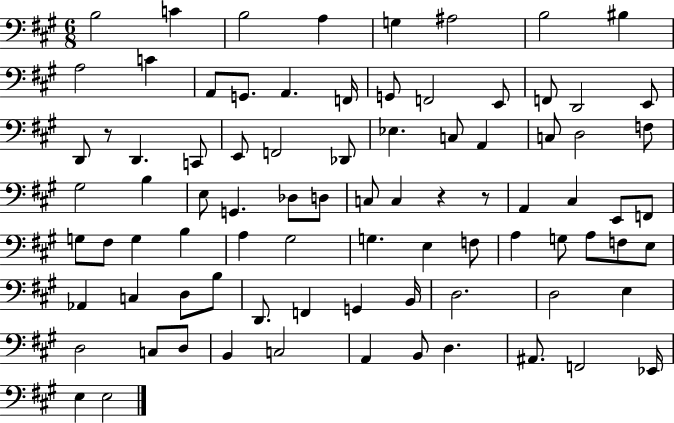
X:1
T:
M:6/8
L:1/8
K:A clef=bass
B,4 =C2 | B,4 A,2 | =G,2 ^A,4 | B,4 ^B,2 |
A,4 =C2 | A,, =G,,3/2 A,,3 =F,,/2 | =G,, =F,,4 E,, | =F,, D,,4 E,, |
D,, z D,,3 =C,, | E,, =F,,4 _D,, | _E,3 =C, A,,2 | =C, D,4 =F, |
G,4 B,2 | E, =G,,3 _D, =D, | =C, =C,2 z2 z | A,,2 C,2 E,, =F,, |
=G, F, =G,2 B,2 | A,2 G,4 | =G,3 E,2 =F, | A,2 =G, A, =F, E, |
_A,,2 =C,2 D, B, | D,,3/2 =F,,2 =G,,2 B,,/2 | D,6 | D,4 E,2 |
D,4 =C, D, | B,,2 =C,4 | A,,2 B,, D,3 | ^A,,3/2 =F,,4 _E,,/2 |
E,2 E,4 |]